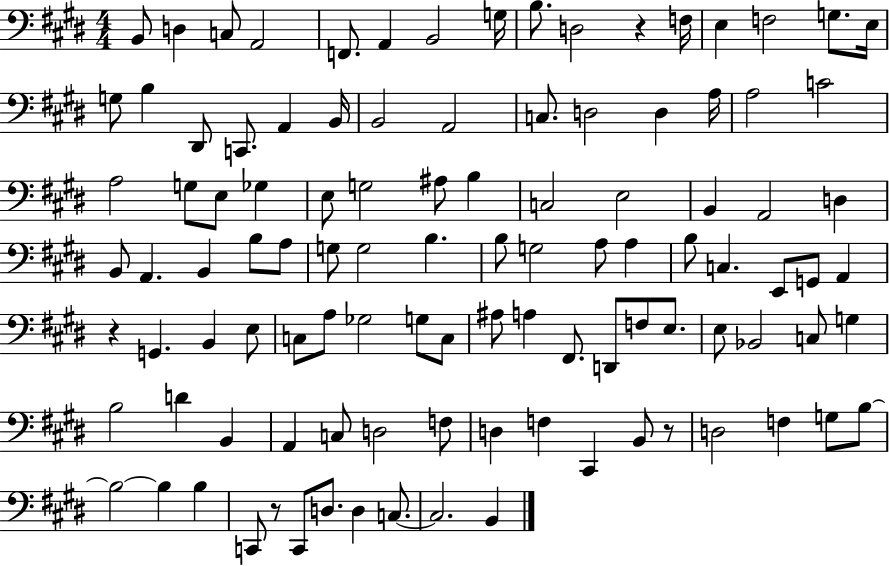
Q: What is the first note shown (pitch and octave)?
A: B2